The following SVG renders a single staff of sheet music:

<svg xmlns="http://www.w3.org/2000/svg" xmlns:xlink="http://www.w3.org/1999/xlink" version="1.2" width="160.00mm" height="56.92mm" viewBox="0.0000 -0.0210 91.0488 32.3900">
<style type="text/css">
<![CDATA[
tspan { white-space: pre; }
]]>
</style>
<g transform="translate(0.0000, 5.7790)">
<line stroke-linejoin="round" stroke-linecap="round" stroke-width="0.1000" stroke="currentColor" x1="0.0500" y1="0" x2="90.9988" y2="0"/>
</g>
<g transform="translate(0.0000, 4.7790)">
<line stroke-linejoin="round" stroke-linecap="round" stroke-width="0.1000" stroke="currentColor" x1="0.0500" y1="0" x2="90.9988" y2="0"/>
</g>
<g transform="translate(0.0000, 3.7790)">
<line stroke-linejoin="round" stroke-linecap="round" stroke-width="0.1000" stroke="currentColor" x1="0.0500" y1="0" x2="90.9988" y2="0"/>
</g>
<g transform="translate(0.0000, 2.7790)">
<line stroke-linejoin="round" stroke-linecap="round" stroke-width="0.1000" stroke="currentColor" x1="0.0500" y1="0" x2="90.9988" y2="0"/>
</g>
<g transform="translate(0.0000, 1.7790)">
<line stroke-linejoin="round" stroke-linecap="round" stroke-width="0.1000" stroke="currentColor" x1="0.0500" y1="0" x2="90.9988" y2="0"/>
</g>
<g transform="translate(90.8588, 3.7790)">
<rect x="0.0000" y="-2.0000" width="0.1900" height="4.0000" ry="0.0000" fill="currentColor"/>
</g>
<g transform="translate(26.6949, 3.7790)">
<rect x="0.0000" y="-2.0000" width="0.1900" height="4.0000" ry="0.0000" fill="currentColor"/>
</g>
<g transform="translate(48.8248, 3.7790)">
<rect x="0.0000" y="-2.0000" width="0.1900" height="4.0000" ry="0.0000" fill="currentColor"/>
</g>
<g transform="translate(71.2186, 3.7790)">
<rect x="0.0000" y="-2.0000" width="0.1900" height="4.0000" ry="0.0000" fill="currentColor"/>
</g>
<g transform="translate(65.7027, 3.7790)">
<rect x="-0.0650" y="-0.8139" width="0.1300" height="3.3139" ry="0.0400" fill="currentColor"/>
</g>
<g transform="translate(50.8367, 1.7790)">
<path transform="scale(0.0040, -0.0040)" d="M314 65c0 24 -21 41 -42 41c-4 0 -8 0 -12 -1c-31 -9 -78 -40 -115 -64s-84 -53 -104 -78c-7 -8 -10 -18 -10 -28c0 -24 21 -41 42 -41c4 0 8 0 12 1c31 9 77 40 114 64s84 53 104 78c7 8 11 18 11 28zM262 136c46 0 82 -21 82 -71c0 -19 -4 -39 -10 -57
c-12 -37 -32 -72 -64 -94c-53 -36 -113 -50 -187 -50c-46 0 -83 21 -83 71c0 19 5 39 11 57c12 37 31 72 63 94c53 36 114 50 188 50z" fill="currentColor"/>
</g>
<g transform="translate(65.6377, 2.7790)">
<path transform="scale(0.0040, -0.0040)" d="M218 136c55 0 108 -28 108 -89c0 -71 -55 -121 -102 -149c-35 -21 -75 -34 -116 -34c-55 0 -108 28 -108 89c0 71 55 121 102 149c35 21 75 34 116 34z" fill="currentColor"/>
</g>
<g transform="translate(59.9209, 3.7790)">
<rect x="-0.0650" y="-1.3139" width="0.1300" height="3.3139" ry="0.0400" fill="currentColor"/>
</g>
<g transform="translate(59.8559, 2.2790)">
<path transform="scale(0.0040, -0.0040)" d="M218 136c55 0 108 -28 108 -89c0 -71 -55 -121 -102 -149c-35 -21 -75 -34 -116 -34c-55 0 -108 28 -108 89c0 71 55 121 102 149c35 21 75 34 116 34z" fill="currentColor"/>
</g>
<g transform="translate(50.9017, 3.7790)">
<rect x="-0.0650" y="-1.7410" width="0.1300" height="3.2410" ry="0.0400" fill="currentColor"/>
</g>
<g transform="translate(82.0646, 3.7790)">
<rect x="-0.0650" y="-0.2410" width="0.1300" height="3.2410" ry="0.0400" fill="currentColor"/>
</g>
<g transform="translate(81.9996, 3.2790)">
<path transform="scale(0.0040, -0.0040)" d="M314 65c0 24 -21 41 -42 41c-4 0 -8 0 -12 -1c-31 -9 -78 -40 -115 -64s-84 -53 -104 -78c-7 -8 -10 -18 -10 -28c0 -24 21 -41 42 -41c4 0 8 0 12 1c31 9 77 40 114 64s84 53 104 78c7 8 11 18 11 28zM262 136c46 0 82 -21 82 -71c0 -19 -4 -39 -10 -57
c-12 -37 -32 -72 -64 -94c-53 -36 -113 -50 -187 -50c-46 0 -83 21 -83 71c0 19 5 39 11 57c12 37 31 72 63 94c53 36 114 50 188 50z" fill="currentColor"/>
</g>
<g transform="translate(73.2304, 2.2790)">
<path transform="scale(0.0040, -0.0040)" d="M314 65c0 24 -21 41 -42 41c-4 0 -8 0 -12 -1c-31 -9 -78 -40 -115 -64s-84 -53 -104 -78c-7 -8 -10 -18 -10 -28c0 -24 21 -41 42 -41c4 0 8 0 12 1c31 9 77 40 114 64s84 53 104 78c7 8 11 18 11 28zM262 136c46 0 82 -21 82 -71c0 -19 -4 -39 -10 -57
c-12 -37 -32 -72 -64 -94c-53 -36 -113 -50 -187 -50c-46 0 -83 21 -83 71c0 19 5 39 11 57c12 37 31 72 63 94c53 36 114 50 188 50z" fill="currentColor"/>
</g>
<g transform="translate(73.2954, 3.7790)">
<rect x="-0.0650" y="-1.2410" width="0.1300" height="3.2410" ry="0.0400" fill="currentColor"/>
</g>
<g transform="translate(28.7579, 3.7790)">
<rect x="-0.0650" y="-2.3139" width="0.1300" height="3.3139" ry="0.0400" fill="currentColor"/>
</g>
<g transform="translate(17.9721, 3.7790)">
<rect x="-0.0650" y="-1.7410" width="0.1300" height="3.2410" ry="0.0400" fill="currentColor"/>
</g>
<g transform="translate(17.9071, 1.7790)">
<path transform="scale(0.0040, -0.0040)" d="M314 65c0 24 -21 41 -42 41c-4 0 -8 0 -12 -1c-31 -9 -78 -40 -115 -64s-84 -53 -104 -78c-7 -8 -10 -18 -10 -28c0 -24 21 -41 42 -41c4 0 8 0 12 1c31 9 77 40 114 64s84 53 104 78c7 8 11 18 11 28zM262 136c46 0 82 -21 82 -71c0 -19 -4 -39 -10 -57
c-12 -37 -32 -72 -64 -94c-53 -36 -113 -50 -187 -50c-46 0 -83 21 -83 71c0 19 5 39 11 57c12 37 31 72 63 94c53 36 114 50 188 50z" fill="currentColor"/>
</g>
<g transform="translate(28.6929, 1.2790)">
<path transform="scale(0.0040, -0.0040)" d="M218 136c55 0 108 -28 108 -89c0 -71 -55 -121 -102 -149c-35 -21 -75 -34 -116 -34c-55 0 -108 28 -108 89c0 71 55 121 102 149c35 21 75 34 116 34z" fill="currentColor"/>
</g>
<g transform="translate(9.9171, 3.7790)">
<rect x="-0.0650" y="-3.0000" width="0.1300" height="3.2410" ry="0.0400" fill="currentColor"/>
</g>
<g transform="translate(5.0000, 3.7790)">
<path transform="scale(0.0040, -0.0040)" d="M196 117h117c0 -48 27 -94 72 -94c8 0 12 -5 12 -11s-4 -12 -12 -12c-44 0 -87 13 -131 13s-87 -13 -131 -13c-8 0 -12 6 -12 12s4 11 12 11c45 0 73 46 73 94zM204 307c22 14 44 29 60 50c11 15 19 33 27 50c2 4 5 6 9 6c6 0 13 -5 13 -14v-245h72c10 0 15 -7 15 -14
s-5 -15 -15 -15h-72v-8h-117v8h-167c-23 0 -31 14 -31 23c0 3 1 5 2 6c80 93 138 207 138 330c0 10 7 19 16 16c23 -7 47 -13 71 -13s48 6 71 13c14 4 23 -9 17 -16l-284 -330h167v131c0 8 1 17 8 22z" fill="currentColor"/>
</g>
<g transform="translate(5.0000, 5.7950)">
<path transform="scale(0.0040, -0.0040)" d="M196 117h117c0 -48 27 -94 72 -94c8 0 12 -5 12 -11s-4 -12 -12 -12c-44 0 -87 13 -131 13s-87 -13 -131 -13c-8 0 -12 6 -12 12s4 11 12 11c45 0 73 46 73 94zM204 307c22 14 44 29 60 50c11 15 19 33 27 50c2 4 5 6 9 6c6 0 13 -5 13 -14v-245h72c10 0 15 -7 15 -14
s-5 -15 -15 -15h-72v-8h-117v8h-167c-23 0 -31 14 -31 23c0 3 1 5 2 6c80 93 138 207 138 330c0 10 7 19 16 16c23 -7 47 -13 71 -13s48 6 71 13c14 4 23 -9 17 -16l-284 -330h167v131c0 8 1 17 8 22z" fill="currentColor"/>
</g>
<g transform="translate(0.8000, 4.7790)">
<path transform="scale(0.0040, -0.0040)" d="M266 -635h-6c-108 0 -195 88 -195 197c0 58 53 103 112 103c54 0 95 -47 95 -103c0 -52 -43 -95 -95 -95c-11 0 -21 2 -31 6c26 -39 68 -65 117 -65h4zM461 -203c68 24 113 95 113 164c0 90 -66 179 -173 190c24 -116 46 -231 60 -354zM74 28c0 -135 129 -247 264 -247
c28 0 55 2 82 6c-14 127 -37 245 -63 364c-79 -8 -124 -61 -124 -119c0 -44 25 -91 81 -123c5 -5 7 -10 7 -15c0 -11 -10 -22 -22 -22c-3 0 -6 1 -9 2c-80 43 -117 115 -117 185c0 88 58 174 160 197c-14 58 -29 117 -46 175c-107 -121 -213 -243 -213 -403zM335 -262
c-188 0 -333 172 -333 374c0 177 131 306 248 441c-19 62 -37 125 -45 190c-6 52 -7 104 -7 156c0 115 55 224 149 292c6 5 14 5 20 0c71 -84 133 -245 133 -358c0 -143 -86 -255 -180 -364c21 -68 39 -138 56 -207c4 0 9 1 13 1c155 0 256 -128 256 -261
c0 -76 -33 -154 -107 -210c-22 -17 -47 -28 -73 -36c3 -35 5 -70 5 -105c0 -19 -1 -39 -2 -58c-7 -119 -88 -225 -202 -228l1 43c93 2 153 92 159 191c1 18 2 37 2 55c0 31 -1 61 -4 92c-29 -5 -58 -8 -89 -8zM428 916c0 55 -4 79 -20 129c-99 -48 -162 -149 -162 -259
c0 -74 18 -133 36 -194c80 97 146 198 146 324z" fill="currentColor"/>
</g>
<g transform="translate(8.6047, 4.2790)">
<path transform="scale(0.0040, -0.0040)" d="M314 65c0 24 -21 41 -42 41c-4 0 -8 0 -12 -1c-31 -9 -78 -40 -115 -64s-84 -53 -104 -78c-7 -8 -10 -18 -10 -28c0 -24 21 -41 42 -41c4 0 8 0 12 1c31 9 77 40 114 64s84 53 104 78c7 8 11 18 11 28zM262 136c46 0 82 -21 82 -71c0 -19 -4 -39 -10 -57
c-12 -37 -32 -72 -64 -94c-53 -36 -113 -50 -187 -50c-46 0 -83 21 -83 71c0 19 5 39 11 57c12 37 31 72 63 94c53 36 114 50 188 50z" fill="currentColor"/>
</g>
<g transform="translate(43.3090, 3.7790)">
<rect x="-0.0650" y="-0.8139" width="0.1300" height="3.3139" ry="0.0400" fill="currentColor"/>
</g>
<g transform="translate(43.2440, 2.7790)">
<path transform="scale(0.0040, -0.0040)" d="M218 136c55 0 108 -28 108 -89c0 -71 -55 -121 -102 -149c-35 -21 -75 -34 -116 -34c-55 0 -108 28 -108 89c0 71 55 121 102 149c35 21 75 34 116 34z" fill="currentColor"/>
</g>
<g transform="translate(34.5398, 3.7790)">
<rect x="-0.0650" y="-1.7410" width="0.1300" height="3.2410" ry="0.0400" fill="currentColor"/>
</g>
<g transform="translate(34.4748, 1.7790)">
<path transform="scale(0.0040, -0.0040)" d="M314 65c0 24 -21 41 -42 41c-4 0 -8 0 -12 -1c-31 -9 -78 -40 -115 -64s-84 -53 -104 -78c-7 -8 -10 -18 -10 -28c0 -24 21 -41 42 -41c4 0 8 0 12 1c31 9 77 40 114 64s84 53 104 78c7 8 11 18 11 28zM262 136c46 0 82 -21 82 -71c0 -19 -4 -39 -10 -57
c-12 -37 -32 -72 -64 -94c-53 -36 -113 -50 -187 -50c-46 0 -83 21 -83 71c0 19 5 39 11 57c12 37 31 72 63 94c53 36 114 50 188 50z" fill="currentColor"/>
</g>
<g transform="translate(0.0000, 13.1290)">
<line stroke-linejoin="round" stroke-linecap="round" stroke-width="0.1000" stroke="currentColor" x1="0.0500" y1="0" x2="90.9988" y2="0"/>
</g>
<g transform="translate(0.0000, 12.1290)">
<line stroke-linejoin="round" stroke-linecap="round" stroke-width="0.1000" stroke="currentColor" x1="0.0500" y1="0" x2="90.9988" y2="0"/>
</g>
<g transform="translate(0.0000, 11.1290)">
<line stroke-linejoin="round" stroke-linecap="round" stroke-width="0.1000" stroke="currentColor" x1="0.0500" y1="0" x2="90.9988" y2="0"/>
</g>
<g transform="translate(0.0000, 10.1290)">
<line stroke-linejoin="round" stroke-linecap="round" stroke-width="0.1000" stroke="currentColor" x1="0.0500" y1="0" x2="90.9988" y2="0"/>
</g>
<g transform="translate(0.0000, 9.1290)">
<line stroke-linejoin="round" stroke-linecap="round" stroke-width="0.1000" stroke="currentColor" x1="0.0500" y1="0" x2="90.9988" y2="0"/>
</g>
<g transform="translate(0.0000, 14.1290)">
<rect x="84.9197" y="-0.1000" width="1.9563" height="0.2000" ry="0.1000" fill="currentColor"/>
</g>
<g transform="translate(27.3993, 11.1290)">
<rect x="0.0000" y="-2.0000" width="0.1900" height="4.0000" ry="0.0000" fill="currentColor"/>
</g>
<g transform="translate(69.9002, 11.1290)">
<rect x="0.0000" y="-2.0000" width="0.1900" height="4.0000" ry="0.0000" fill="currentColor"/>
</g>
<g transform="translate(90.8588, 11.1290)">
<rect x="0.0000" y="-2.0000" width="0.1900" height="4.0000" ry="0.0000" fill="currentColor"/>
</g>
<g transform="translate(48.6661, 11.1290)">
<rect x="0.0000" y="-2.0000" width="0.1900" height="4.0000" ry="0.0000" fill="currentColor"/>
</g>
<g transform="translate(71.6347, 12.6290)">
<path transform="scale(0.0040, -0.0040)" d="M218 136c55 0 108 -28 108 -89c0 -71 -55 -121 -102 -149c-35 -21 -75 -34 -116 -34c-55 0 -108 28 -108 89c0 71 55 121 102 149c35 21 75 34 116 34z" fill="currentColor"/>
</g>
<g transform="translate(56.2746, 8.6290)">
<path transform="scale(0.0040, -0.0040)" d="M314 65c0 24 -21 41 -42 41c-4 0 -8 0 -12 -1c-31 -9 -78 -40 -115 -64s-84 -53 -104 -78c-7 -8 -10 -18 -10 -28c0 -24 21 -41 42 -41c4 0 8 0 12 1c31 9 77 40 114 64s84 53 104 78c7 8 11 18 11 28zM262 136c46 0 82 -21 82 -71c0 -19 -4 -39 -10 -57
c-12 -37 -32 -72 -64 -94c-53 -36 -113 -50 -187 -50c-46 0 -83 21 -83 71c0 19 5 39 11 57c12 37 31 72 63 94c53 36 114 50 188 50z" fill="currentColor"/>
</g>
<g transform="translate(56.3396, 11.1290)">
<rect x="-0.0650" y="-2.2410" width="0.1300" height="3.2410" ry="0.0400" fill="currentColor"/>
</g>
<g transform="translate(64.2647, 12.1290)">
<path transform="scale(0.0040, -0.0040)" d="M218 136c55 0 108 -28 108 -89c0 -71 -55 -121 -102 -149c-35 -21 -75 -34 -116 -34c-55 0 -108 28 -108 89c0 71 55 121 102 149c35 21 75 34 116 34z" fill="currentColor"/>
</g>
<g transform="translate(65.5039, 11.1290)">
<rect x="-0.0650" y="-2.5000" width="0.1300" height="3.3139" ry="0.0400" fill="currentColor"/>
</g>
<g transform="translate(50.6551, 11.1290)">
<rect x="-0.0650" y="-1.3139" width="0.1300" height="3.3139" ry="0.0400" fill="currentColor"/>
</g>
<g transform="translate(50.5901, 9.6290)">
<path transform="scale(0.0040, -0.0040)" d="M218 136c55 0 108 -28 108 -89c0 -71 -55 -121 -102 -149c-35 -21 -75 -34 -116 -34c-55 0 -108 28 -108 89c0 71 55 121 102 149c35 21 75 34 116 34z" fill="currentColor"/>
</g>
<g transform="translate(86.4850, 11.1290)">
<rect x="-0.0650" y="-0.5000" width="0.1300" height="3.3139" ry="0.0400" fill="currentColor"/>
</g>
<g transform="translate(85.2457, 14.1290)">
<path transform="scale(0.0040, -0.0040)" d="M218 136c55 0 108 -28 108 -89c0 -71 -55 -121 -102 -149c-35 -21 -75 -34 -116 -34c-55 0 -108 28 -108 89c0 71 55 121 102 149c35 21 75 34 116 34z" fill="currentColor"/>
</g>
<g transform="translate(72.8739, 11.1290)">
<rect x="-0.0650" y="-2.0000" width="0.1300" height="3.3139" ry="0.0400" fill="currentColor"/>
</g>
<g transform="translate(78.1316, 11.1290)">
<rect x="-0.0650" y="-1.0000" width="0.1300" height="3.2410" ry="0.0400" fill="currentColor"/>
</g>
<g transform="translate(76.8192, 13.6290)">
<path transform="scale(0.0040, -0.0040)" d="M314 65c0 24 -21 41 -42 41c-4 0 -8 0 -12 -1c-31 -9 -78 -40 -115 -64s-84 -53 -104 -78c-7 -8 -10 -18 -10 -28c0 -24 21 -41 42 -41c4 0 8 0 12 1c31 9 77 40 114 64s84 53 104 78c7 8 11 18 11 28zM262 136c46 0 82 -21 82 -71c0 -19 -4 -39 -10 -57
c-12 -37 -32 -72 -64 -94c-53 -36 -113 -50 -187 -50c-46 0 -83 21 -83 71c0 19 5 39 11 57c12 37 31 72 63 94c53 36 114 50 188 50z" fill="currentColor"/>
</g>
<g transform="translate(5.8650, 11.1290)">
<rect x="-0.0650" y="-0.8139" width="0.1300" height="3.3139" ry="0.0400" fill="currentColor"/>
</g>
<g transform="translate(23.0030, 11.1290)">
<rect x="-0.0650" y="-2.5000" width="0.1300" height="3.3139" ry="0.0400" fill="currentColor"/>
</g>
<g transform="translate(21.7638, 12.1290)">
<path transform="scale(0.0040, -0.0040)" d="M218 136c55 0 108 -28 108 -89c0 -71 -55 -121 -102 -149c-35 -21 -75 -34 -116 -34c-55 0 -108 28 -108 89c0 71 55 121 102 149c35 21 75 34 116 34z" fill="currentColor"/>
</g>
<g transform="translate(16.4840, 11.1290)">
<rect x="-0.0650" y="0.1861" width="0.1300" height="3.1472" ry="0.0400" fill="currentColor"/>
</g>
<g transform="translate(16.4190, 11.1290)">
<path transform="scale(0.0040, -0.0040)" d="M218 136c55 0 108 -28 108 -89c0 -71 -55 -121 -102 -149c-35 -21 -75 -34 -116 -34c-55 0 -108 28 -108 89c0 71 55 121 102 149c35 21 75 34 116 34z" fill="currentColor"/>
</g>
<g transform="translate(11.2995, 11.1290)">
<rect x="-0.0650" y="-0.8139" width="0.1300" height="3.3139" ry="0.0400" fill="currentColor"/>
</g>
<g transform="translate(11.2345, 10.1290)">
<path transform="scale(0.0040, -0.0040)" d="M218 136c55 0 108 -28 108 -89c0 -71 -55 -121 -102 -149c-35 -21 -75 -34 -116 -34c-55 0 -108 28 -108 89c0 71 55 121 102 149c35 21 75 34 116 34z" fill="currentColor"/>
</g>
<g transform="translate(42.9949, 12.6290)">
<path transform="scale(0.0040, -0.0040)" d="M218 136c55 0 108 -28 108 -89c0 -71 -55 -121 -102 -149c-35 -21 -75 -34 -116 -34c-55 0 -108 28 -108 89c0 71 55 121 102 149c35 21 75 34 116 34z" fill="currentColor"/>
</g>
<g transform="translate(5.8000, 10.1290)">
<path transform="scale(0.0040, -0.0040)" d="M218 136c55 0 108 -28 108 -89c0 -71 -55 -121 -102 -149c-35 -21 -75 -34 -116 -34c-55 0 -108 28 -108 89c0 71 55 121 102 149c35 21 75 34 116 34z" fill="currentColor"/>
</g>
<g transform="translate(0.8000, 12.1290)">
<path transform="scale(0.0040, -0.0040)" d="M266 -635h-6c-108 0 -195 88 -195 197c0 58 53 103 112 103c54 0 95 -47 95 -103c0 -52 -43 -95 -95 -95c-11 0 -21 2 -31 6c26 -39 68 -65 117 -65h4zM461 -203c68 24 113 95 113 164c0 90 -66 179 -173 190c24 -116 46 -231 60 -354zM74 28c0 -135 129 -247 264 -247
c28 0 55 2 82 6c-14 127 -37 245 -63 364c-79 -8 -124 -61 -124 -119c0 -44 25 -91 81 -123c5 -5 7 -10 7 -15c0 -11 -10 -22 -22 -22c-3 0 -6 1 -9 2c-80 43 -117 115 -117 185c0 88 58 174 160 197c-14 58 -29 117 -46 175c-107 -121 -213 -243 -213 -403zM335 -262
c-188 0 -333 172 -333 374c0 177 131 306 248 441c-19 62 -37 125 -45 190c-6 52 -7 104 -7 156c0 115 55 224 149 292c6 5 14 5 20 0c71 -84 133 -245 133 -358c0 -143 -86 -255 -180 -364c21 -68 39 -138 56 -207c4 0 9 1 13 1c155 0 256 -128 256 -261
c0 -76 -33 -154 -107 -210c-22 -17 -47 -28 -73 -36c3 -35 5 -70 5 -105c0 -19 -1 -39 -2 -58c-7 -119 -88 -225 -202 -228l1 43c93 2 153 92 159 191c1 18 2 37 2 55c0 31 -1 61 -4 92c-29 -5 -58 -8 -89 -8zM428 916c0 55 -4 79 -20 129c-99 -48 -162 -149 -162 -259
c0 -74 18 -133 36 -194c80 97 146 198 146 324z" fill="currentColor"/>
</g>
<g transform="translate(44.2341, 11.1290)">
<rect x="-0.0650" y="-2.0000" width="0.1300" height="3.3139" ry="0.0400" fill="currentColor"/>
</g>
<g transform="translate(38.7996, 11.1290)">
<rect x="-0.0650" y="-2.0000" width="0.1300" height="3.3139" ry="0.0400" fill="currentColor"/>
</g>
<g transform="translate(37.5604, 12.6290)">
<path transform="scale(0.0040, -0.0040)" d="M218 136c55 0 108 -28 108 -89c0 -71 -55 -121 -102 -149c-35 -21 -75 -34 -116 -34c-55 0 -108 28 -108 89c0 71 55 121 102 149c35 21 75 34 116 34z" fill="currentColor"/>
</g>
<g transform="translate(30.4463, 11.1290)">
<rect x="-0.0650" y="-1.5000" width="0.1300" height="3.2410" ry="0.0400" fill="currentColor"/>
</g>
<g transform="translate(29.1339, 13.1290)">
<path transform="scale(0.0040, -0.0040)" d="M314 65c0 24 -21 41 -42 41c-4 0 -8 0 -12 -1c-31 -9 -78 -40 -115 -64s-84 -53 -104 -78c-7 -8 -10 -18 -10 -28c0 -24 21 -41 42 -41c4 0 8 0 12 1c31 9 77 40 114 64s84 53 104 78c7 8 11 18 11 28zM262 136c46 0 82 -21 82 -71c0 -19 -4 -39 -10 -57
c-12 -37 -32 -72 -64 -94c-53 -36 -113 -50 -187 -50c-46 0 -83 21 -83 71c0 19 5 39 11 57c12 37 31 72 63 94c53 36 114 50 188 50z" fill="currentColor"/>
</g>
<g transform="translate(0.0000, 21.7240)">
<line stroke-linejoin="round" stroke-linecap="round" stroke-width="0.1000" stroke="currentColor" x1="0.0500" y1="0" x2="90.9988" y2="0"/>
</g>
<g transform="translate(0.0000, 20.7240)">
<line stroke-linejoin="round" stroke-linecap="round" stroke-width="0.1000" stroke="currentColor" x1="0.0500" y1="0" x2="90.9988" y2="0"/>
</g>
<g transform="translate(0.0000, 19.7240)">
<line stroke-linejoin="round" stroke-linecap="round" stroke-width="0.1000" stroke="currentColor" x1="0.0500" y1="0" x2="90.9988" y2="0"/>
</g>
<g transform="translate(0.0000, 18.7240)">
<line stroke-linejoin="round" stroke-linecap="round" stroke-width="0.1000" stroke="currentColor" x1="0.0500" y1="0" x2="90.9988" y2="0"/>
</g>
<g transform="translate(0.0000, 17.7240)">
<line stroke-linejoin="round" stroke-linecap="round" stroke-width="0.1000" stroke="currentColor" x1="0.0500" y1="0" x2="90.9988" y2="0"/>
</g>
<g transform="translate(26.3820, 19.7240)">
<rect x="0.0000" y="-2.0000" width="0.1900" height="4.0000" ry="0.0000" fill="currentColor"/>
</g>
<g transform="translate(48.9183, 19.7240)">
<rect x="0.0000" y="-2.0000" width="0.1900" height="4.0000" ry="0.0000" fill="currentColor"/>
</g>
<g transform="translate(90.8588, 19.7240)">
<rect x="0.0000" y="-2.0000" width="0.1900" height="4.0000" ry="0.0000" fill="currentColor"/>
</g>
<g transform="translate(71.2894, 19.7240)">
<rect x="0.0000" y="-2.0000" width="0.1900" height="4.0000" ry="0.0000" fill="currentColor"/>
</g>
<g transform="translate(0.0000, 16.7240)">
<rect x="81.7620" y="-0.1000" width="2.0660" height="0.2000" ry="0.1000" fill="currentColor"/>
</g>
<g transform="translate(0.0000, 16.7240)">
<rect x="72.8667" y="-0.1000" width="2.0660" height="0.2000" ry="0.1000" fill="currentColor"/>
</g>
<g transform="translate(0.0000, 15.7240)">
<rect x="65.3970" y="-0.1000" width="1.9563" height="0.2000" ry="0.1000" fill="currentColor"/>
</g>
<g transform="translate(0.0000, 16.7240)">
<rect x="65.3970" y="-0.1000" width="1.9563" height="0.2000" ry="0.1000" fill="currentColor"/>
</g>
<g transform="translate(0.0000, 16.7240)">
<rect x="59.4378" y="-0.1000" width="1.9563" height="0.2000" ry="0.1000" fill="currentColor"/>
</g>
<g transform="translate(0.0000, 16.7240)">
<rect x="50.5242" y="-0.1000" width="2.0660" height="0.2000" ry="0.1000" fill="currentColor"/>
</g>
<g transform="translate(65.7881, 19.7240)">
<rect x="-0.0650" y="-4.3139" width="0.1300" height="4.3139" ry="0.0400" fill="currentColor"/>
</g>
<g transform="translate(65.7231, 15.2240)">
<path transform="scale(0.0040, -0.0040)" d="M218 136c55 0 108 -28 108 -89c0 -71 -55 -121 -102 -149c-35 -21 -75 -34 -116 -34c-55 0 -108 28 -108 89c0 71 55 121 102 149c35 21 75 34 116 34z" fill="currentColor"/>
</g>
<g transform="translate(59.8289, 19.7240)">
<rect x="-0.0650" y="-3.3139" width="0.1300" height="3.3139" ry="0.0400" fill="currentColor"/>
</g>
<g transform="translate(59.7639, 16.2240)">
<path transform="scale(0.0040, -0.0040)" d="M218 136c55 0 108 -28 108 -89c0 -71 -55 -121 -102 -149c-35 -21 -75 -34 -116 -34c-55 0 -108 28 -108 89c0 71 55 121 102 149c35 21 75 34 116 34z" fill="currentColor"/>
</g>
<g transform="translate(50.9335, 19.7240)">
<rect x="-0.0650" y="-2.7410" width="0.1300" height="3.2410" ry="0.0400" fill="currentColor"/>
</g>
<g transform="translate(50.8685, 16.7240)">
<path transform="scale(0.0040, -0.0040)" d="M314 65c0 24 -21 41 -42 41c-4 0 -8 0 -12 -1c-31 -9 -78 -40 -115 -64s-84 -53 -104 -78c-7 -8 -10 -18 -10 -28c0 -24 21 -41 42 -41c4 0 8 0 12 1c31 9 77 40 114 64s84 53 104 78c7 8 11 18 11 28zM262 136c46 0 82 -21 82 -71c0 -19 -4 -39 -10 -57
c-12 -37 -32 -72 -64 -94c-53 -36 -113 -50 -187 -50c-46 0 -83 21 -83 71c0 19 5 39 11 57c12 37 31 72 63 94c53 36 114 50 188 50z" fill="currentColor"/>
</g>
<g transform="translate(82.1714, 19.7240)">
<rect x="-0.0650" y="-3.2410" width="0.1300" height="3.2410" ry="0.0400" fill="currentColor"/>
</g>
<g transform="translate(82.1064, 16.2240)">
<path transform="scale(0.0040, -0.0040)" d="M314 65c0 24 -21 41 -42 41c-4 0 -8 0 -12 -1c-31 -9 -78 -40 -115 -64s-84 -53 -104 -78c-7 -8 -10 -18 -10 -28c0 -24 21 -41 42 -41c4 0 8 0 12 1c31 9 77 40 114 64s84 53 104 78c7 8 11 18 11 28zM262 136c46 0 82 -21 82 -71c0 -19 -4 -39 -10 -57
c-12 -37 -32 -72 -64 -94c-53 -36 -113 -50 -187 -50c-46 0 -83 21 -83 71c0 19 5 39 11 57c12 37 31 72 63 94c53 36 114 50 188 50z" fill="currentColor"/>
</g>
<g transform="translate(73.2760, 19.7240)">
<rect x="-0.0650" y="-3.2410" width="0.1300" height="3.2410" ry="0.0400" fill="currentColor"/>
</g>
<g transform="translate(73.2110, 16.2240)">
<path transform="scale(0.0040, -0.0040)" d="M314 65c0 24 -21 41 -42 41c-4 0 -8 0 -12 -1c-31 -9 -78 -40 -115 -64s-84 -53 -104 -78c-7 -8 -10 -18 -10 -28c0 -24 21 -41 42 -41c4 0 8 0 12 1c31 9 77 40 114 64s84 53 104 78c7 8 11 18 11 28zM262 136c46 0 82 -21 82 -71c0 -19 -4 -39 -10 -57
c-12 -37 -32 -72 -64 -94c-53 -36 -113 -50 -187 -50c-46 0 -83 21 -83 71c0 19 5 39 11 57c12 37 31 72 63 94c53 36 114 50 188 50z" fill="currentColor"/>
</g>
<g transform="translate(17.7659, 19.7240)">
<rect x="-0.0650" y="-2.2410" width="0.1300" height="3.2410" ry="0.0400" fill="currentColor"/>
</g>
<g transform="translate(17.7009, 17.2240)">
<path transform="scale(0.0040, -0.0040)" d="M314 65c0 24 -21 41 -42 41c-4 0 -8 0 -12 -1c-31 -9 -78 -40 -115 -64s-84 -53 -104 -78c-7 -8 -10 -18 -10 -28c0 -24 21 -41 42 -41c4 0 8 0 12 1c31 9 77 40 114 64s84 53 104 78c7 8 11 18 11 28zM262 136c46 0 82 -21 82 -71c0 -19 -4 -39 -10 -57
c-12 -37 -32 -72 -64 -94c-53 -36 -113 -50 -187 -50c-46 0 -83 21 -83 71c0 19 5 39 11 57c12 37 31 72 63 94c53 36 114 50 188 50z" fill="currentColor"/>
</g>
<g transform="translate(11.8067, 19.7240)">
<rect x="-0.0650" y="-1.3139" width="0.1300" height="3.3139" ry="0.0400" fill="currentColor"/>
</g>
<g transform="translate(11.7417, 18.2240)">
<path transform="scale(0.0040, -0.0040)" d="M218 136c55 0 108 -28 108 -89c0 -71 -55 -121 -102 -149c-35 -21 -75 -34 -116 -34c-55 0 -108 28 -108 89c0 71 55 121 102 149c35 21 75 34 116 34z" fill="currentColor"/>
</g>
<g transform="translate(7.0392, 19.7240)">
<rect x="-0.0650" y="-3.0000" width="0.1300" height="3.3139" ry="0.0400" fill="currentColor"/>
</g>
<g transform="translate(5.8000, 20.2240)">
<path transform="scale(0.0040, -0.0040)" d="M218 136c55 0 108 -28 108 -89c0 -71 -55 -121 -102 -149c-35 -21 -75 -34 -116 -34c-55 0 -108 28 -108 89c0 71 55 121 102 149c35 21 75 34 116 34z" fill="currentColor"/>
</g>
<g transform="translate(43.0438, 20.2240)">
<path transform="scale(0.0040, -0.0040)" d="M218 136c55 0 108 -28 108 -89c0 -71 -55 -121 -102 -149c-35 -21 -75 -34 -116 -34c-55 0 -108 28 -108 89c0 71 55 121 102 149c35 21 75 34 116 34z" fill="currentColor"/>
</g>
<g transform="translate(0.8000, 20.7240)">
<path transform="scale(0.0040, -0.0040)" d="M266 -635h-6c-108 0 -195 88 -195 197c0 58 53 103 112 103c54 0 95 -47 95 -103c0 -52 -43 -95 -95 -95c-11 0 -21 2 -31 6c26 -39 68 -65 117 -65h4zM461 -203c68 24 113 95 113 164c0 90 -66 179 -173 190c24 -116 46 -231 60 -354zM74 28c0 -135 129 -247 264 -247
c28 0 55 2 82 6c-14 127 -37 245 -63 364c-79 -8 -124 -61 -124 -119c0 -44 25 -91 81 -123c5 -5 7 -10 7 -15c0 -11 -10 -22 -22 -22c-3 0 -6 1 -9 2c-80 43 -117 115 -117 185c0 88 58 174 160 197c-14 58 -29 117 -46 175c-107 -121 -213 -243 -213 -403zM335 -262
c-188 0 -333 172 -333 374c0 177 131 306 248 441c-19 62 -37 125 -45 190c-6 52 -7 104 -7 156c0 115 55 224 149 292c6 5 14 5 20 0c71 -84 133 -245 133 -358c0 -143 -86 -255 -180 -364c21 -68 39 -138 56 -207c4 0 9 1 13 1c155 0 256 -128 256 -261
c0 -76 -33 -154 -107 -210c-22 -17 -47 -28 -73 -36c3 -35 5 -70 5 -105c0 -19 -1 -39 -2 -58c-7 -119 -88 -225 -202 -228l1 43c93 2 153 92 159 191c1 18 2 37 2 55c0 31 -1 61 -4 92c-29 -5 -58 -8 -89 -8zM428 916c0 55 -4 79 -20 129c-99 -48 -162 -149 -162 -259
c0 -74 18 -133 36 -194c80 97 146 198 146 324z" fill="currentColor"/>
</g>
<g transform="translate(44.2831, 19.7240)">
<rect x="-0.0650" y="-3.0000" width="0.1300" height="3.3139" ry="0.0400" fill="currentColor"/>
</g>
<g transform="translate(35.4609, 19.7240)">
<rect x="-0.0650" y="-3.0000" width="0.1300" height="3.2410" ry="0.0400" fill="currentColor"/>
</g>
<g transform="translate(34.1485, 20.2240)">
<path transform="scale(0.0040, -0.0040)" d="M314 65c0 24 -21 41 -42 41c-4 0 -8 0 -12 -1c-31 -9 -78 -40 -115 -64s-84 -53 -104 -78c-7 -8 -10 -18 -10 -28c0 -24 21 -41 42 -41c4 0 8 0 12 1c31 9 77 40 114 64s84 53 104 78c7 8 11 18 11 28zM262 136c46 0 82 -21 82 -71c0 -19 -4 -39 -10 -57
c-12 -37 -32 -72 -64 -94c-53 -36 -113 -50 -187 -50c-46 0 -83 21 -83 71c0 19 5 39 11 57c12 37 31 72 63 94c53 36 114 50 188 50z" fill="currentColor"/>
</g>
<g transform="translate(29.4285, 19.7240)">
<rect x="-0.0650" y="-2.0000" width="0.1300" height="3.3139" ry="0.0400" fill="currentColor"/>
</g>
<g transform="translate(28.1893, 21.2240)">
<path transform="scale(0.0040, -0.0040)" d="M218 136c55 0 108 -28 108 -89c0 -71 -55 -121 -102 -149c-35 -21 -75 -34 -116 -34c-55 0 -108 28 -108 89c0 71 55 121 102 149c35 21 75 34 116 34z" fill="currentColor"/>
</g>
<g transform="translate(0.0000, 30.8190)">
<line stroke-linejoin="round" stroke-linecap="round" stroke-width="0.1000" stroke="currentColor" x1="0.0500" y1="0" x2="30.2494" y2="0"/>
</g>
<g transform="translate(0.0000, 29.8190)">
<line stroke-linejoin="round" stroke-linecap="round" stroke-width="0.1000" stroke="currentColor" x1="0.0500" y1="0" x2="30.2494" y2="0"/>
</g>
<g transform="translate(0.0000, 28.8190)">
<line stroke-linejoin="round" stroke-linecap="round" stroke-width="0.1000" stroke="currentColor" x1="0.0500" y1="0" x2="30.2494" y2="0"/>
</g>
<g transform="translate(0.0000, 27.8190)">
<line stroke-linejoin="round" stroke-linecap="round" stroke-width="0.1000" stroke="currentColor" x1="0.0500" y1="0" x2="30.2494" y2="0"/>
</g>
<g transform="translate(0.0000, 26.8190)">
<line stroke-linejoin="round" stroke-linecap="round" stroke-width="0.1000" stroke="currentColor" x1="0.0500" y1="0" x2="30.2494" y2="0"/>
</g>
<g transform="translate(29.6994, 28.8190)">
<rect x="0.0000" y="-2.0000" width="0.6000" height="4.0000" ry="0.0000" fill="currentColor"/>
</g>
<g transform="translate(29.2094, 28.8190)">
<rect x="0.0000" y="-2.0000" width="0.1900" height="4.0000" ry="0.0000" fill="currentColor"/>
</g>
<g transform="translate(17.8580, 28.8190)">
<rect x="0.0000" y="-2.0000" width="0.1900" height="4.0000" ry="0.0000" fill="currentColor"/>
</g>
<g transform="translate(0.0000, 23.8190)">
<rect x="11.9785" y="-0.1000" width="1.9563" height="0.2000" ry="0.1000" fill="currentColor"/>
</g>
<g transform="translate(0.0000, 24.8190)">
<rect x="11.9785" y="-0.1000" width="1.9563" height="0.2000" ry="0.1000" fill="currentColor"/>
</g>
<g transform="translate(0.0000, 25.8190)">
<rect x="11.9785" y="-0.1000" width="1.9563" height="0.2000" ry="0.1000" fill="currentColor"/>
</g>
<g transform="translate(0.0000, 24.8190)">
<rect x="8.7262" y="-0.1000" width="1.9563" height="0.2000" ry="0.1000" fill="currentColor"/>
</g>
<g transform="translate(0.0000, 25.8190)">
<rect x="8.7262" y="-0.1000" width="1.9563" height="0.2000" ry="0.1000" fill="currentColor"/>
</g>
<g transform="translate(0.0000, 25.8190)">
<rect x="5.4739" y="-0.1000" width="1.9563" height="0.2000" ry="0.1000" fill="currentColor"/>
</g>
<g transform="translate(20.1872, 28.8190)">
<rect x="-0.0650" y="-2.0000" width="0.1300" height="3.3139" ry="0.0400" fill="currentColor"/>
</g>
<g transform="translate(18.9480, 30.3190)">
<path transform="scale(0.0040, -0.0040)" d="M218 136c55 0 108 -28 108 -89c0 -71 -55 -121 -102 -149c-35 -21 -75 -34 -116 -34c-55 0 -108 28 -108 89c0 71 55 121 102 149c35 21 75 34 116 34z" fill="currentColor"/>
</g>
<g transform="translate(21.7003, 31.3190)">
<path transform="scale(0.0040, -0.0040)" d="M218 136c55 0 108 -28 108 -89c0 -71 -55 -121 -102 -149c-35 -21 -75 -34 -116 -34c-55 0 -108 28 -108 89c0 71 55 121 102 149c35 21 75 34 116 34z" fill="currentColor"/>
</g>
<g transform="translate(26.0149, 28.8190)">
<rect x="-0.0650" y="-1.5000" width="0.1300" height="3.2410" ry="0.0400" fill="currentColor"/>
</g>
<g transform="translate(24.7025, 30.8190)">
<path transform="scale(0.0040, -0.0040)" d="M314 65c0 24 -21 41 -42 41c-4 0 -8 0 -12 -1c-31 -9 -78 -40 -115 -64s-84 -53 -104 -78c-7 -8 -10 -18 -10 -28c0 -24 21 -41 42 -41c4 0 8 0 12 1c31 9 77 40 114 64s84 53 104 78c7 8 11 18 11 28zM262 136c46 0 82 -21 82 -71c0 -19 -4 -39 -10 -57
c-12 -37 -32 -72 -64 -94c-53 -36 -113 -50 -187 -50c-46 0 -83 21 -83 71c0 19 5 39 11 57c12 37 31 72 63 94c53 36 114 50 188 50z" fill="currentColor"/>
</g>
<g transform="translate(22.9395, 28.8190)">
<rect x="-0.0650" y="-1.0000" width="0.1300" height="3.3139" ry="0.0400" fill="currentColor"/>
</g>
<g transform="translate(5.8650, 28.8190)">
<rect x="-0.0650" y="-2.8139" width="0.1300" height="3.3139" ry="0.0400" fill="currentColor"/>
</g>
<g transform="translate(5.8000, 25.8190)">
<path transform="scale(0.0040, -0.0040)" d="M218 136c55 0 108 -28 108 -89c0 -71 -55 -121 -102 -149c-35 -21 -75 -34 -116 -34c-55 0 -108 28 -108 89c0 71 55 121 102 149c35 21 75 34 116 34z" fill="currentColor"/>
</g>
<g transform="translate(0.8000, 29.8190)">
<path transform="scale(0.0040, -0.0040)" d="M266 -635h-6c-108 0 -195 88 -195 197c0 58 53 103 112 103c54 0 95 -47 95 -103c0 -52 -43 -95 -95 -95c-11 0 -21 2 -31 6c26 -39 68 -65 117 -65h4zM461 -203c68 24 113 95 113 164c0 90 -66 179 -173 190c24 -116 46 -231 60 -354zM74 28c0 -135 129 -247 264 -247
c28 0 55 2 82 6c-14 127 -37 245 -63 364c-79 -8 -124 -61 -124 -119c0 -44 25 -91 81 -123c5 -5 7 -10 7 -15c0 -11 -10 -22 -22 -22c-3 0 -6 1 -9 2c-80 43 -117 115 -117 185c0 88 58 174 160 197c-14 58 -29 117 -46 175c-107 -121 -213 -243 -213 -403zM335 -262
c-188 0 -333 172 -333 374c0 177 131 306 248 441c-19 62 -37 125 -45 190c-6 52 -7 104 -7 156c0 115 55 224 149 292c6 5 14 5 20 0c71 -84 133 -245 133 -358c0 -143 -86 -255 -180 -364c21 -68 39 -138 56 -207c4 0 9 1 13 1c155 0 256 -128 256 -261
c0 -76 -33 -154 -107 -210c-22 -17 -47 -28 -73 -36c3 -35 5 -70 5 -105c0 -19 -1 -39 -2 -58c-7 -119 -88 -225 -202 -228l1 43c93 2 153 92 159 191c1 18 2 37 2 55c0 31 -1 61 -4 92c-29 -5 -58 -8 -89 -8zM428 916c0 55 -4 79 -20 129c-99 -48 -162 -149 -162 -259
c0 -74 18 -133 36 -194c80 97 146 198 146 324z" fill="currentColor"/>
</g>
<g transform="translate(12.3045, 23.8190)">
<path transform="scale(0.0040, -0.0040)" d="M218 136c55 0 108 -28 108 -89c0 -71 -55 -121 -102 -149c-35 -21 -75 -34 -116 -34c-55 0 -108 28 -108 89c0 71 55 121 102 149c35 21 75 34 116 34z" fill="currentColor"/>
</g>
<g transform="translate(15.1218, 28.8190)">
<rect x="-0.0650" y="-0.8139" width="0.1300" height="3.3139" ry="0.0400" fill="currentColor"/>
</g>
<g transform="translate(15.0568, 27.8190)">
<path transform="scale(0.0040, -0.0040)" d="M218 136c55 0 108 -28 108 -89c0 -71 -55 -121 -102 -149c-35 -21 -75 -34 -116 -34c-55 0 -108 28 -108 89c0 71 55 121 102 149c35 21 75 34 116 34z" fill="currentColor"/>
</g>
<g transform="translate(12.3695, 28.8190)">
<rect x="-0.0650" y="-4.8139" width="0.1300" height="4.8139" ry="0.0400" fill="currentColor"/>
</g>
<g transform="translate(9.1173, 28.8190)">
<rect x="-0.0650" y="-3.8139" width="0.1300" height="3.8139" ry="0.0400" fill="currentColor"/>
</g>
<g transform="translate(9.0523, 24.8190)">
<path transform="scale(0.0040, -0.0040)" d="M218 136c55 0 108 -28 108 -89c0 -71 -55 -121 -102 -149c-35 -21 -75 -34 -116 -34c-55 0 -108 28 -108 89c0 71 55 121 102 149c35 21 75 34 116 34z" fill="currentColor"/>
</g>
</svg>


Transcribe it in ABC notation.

X:1
T:
M:4/4
L:1/8
K:C
A4 f4 | g2 f4 d2 | f4 e2 d2 | e4 c4 |
d2 d2 B2 G2 | E4 F2 F2 | e2 g4 G2 | F2 D4 C2 |
A2 e2 g4 | F2 A4 A2 | a4 b2 d'2 | b4 b4 |
a2 c'2 e'2 d2 | F2 D2 E4 |]